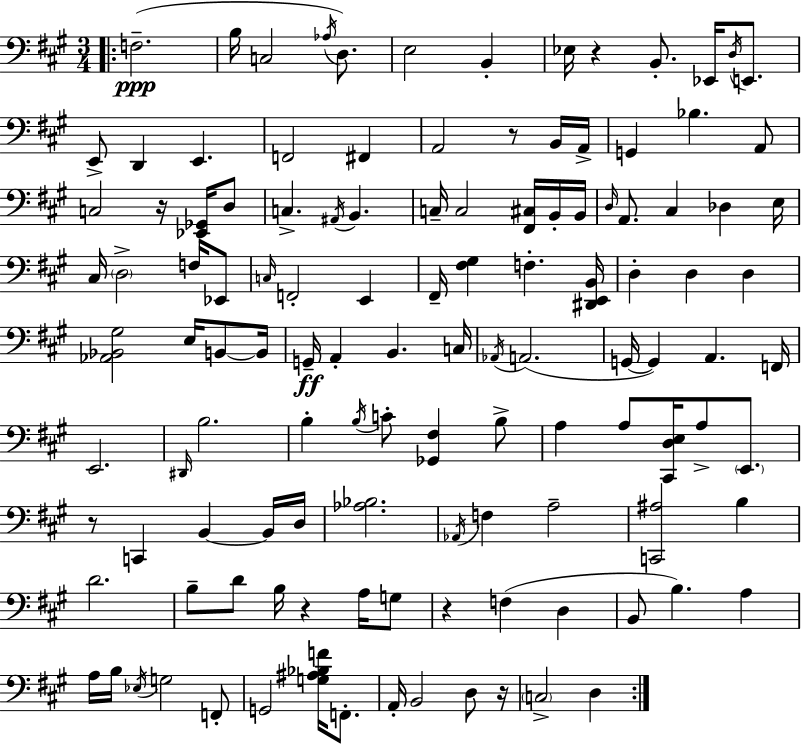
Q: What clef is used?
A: bass